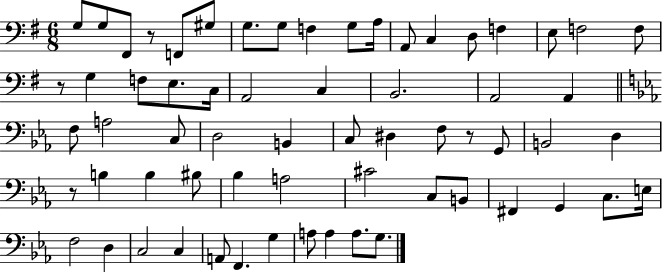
{
  \clef bass
  \numericTimeSignature
  \time 6/8
  \key g \major
  g8 g8 fis,8 r8 f,8 gis8 | g8. g8 f4 g8 a16 | a,8 c4 d8 f4 | e8 f2 f8 | \break r8 g4 f8 e8. c16 | a,2 c4 | b,2. | a,2 a,4 | \break \bar "||" \break \key c \minor f8 a2 c8 | d2 b,4 | c8 dis4 f8 r8 g,8 | b,2 d4 | \break r8 b4 b4 bis8 | bes4 a2 | cis'2 c8 b,8 | fis,4 g,4 c8. e16 | \break f2 d4 | c2 c4 | a,8 f,4. g4 | a8 a4 a8. g8. | \break \bar "|."
}